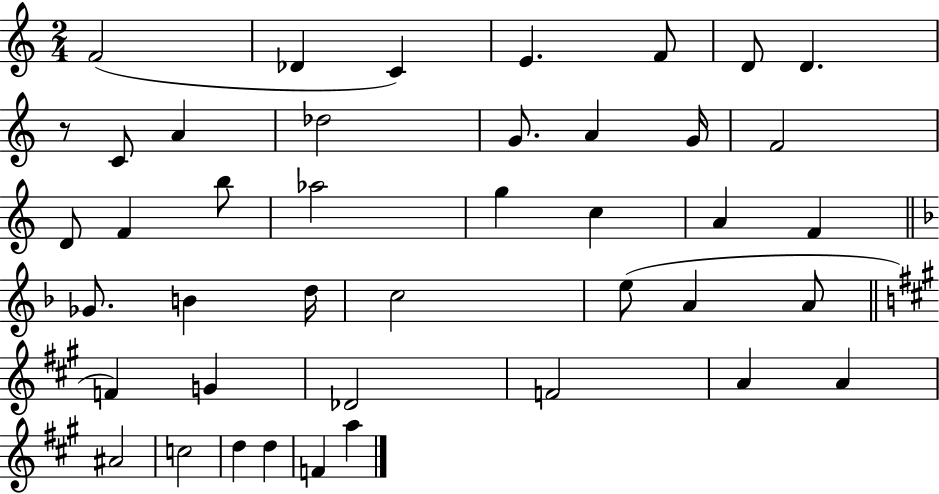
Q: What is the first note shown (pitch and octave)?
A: F4